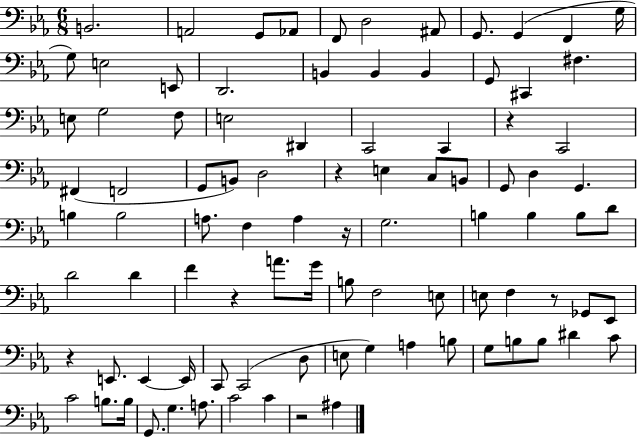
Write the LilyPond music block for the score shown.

{
  \clef bass
  \numericTimeSignature
  \time 6/8
  \key ees \major
  b,2. | a,2 g,8 aes,8 | f,8 d2 ais,8 | g,8. g,4( f,4 g16 | \break g8) e2 e,8 | d,2. | b,4 b,4 b,4 | g,8 cis,4 fis4. | \break e8 g2 f8 | e2 dis,4 | c,2 c,4 | r4 c,2 | \break fis,4( f,2 | g,8 b,8) d2 | r4 e4 c8 b,8 | g,8 d4 g,4. | \break b4 b2 | a8. f4 a4 r16 | g2. | b4 b4 b8 d'8 | \break d'2 d'4 | f'4 r4 a'8. g'16 | b8 f2 e8 | e8 f4 r8 ges,8 ees,8 | \break r4 e,8. e,4~ e,16 | c,8 c,2( d8 | e8 g4) a4 b8 | g8 b8 b8 dis'4 c'8 | \break c'2 b8. b16 | g,8. g4. a8. | c'2 c'4 | r2 ais4 | \break \bar "|."
}